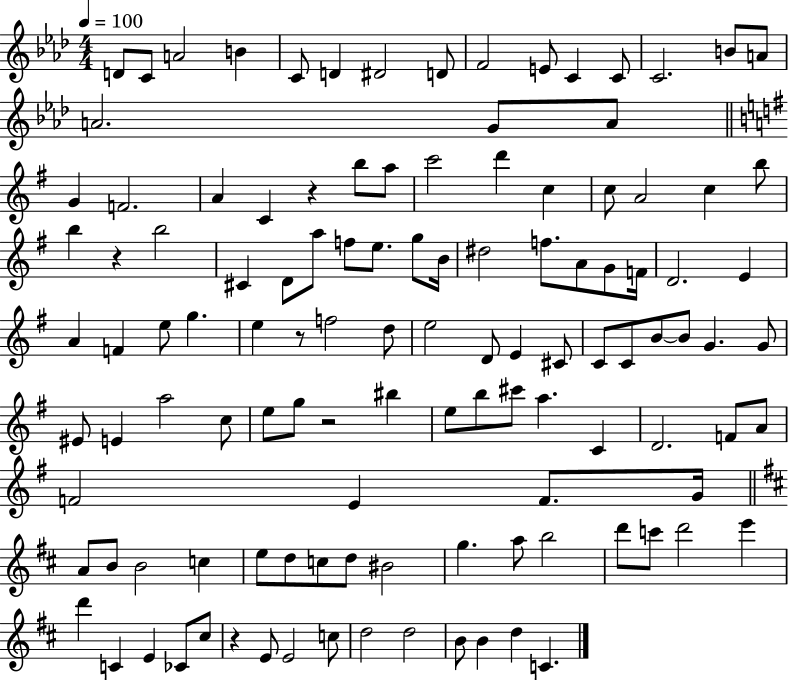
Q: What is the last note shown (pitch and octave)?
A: C4